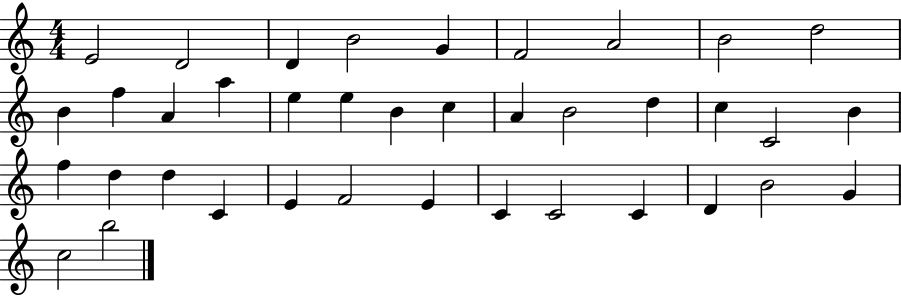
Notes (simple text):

E4/h D4/h D4/q B4/h G4/q F4/h A4/h B4/h D5/h B4/q F5/q A4/q A5/q E5/q E5/q B4/q C5/q A4/q B4/h D5/q C5/q C4/h B4/q F5/q D5/q D5/q C4/q E4/q F4/h E4/q C4/q C4/h C4/q D4/q B4/h G4/q C5/h B5/h